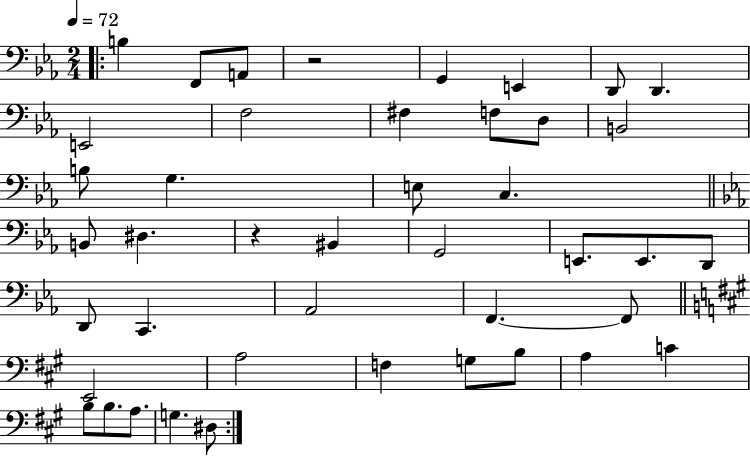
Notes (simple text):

B3/q F2/e A2/e R/h G2/q E2/q D2/e D2/q. E2/h F3/h F#3/q F3/e D3/e B2/h B3/e G3/q. E3/e C3/q. B2/e D#3/q. R/q B#2/q G2/h E2/e. E2/e. D2/e D2/e C2/q. Ab2/h F2/q. F2/e E2/h A3/h F3/q G3/e B3/e A3/q C4/q B3/e B3/e. A3/e. G3/q. D#3/e